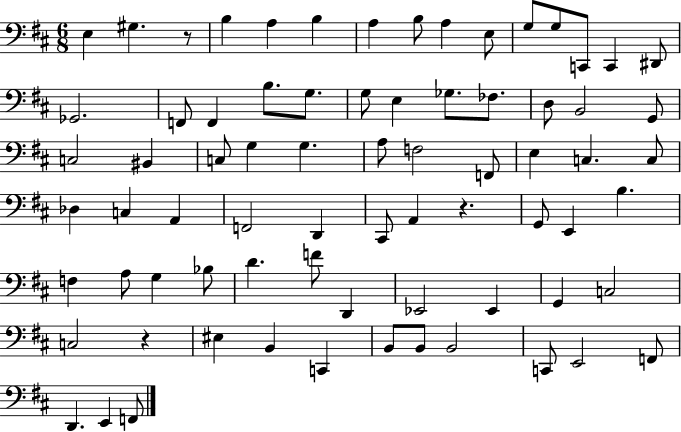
X:1
T:
M:6/8
L:1/8
K:D clef=bass
E,2 ^G,3 z | B,2 A,2 B,2 | A,2 B, A,2 E, | G, G, =C,, =C,,2 ^D,, |
_G,,6 | =F,, =F,,2 B,3/2 G,3/2 | G, E,2 _G,3/2 _F,3/2 | D, B,,4 G,, |
=C,4 ^B,,2 | =C, G,2 G,3 | A, =F,4 =F,, | E,2 =C,3 =C, |
_D,2 =C,2 A,,2 | =F,,4 D,,2 | C,, A,,2 z3 | G,, E,,2 B,3 |
=F,2 A, G,2 _B, | D3 =F D,,2 | _E,,4 _E,,2 | G,,2 =C,4 |
=C,4 z2 | ^E,2 B,,2 =C,,2 | B,, B,, B,,4 | =C,, E,,4 =F,, |
D,,3 E,,2 =F,, |]